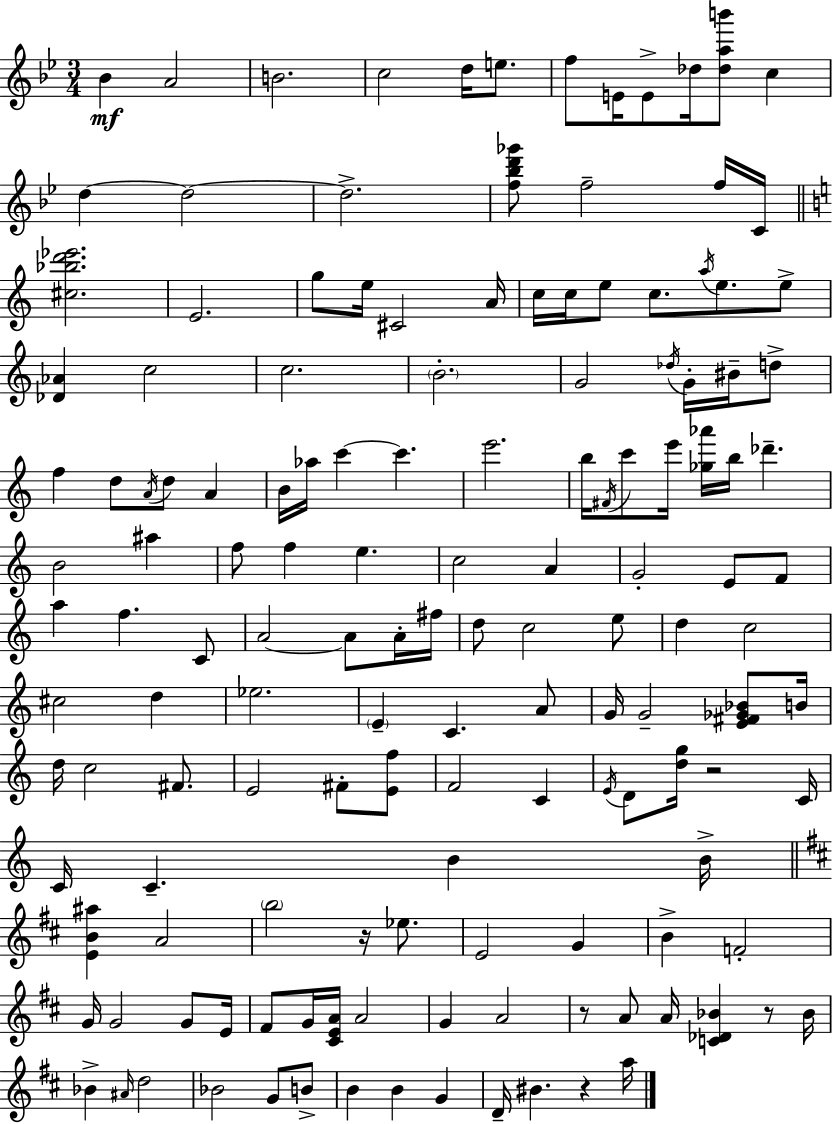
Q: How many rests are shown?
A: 5